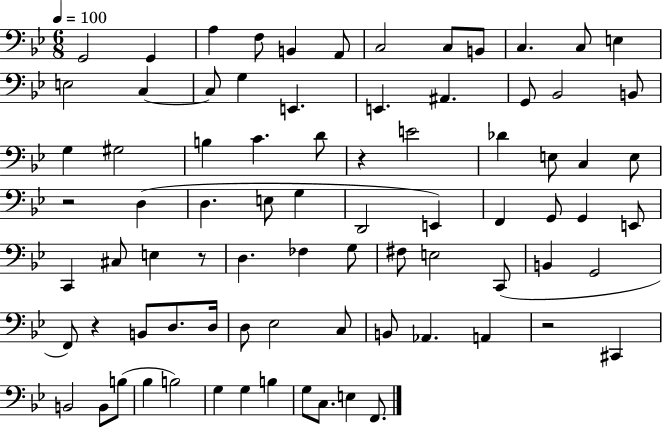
{
  \clef bass
  \numericTimeSignature
  \time 6/8
  \key bes \major
  \tempo 4 = 100
  g,2 g,4 | a4 f8 b,4 a,8 | c2 c8 b,8 | c4. c8 e4 | \break e2 c4~ | c8 g4 e,4. | e,4. ais,4. | g,8 bes,2 b,8 | \break g4 gis2 | b4 c'4. d'8 | r4 e'2 | des'4 e8 c4 e8 | \break r2 d4( | d4. e8 g4 | d,2 e,4) | f,4 g,8 g,4 e,8 | \break c,4 cis8 e4 r8 | d4. fes4 g8 | fis8 e2 c,8( | b,4 g,2 | \break f,8) r4 b,8 d8. d16 | d8 ees2 c8 | b,8 aes,4. a,4 | r2 cis,4 | \break b,2 b,8 b8( | bes4 b2) | g4 g4 b4 | g8 c8. e4 f,8. | \break \bar "|."
}